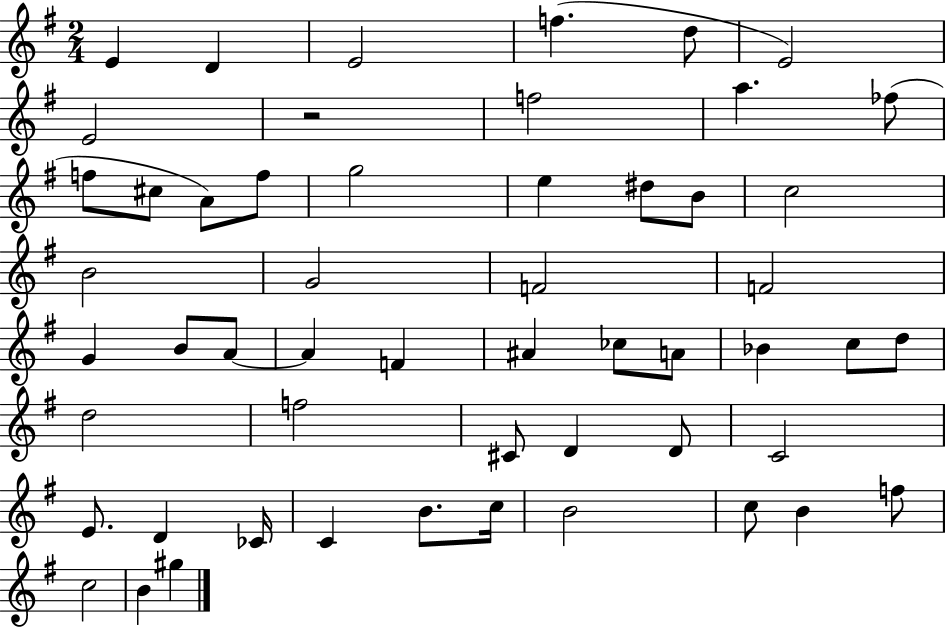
{
  \clef treble
  \numericTimeSignature
  \time 2/4
  \key g \major
  e'4 d'4 | e'2 | f''4.( d''8 | e'2) | \break e'2 | r2 | f''2 | a''4. fes''8( | \break f''8 cis''8 a'8) f''8 | g''2 | e''4 dis''8 b'8 | c''2 | \break b'2 | g'2 | f'2 | f'2 | \break g'4 b'8 a'8~ | a'4 f'4 | ais'4 ces''8 a'8 | bes'4 c''8 d''8 | \break d''2 | f''2 | cis'8 d'4 d'8 | c'2 | \break e'8. d'4 ces'16 | c'4 b'8. c''16 | b'2 | c''8 b'4 f''8 | \break c''2 | b'4 gis''4 | \bar "|."
}